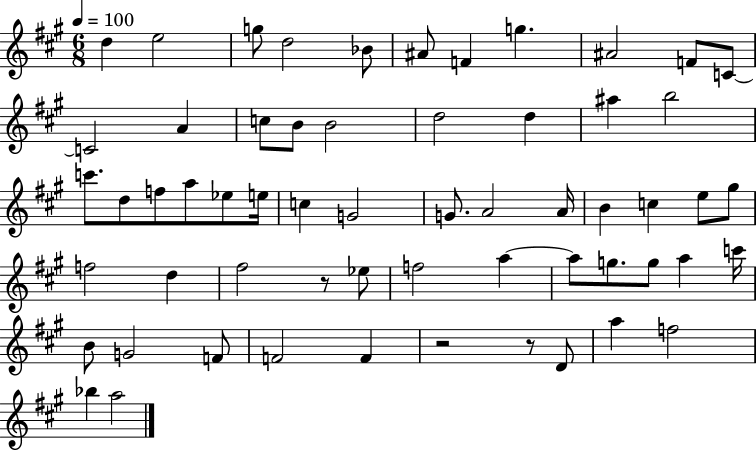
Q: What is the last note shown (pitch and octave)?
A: A5